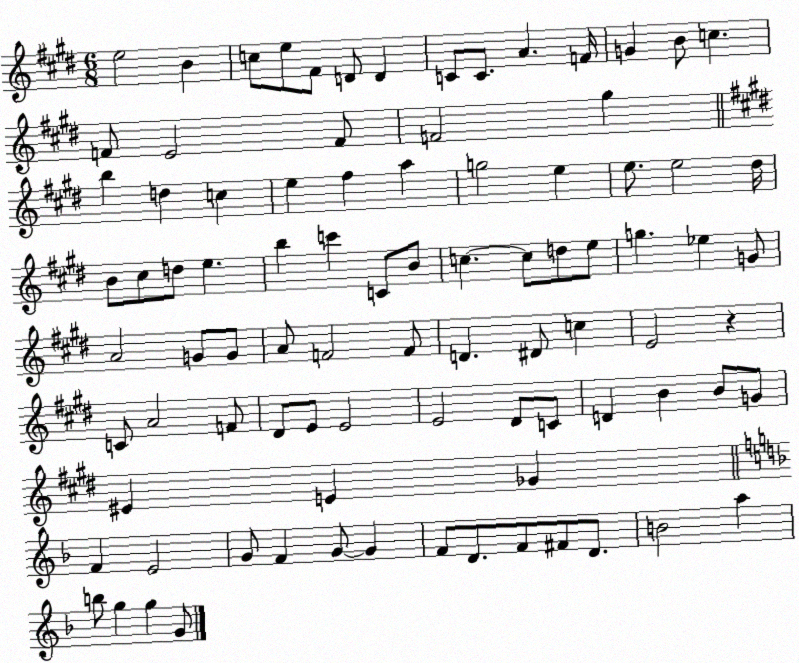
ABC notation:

X:1
T:
M:6/8
L:1/8
K:E
e4 B2 | =c e F =D =D2 | =C =C3/2 A3 =F/2 | =G2 B =c3 |
=F E4 =F | =F4 g2 ||
K:E
b2 =d2 =c2 | e2 f2 a2 | =g4 e2 | e3/2 e4 d/2 |
B c =d e3 | b2 =c'2 =C B | =c3- =c =d e | =g3 _e2 =G |
A4 =G =G | A =F4 =F | =D3 ^D =c2 | E4 z2 |
=C A4 =F | D E E4 | E4 D =C | =D2 B2 B =G |
^E2 =E2 _G2 ||
K:F
F2 E4 | G F2 G- G2 | F D3/2 F ^F D3/2 | =B4 a2 |
=b g2 g2 G |]